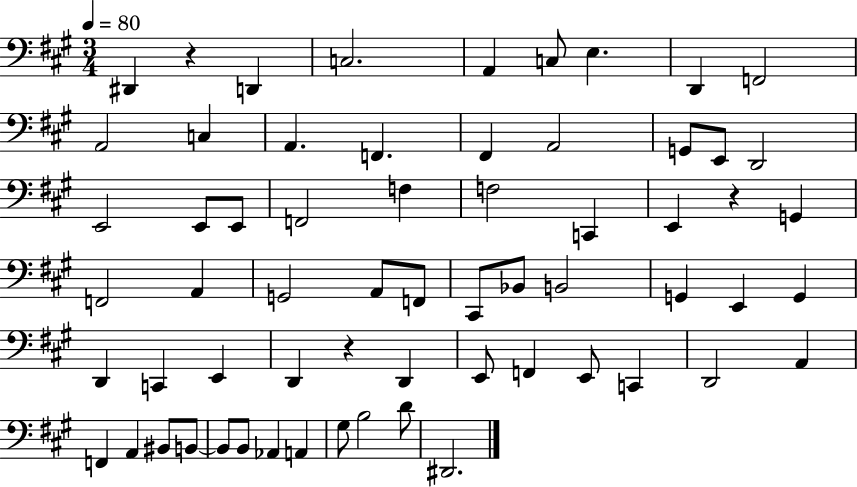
D#2/q R/q D2/q C3/h. A2/q C3/e E3/q. D2/q F2/h A2/h C3/q A2/q. F2/q. F#2/q A2/h G2/e E2/e D2/h E2/h E2/e E2/e F2/h F3/q F3/h C2/q E2/q R/q G2/q F2/h A2/q G2/h A2/e F2/e C#2/e Bb2/e B2/h G2/q E2/q G2/q D2/q C2/q E2/q D2/q R/q D2/q E2/e F2/q E2/e C2/q D2/h A2/q F2/q A2/q B#2/e B2/e B2/e B2/e Ab2/q A2/q G#3/e B3/h D4/e D#2/h.